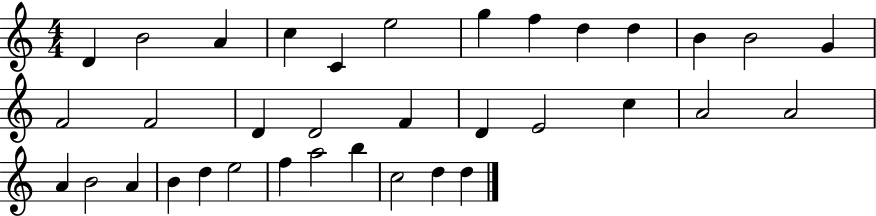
{
  \clef treble
  \numericTimeSignature
  \time 4/4
  \key c \major
  d'4 b'2 a'4 | c''4 c'4 e''2 | g''4 f''4 d''4 d''4 | b'4 b'2 g'4 | \break f'2 f'2 | d'4 d'2 f'4 | d'4 e'2 c''4 | a'2 a'2 | \break a'4 b'2 a'4 | b'4 d''4 e''2 | f''4 a''2 b''4 | c''2 d''4 d''4 | \break \bar "|."
}